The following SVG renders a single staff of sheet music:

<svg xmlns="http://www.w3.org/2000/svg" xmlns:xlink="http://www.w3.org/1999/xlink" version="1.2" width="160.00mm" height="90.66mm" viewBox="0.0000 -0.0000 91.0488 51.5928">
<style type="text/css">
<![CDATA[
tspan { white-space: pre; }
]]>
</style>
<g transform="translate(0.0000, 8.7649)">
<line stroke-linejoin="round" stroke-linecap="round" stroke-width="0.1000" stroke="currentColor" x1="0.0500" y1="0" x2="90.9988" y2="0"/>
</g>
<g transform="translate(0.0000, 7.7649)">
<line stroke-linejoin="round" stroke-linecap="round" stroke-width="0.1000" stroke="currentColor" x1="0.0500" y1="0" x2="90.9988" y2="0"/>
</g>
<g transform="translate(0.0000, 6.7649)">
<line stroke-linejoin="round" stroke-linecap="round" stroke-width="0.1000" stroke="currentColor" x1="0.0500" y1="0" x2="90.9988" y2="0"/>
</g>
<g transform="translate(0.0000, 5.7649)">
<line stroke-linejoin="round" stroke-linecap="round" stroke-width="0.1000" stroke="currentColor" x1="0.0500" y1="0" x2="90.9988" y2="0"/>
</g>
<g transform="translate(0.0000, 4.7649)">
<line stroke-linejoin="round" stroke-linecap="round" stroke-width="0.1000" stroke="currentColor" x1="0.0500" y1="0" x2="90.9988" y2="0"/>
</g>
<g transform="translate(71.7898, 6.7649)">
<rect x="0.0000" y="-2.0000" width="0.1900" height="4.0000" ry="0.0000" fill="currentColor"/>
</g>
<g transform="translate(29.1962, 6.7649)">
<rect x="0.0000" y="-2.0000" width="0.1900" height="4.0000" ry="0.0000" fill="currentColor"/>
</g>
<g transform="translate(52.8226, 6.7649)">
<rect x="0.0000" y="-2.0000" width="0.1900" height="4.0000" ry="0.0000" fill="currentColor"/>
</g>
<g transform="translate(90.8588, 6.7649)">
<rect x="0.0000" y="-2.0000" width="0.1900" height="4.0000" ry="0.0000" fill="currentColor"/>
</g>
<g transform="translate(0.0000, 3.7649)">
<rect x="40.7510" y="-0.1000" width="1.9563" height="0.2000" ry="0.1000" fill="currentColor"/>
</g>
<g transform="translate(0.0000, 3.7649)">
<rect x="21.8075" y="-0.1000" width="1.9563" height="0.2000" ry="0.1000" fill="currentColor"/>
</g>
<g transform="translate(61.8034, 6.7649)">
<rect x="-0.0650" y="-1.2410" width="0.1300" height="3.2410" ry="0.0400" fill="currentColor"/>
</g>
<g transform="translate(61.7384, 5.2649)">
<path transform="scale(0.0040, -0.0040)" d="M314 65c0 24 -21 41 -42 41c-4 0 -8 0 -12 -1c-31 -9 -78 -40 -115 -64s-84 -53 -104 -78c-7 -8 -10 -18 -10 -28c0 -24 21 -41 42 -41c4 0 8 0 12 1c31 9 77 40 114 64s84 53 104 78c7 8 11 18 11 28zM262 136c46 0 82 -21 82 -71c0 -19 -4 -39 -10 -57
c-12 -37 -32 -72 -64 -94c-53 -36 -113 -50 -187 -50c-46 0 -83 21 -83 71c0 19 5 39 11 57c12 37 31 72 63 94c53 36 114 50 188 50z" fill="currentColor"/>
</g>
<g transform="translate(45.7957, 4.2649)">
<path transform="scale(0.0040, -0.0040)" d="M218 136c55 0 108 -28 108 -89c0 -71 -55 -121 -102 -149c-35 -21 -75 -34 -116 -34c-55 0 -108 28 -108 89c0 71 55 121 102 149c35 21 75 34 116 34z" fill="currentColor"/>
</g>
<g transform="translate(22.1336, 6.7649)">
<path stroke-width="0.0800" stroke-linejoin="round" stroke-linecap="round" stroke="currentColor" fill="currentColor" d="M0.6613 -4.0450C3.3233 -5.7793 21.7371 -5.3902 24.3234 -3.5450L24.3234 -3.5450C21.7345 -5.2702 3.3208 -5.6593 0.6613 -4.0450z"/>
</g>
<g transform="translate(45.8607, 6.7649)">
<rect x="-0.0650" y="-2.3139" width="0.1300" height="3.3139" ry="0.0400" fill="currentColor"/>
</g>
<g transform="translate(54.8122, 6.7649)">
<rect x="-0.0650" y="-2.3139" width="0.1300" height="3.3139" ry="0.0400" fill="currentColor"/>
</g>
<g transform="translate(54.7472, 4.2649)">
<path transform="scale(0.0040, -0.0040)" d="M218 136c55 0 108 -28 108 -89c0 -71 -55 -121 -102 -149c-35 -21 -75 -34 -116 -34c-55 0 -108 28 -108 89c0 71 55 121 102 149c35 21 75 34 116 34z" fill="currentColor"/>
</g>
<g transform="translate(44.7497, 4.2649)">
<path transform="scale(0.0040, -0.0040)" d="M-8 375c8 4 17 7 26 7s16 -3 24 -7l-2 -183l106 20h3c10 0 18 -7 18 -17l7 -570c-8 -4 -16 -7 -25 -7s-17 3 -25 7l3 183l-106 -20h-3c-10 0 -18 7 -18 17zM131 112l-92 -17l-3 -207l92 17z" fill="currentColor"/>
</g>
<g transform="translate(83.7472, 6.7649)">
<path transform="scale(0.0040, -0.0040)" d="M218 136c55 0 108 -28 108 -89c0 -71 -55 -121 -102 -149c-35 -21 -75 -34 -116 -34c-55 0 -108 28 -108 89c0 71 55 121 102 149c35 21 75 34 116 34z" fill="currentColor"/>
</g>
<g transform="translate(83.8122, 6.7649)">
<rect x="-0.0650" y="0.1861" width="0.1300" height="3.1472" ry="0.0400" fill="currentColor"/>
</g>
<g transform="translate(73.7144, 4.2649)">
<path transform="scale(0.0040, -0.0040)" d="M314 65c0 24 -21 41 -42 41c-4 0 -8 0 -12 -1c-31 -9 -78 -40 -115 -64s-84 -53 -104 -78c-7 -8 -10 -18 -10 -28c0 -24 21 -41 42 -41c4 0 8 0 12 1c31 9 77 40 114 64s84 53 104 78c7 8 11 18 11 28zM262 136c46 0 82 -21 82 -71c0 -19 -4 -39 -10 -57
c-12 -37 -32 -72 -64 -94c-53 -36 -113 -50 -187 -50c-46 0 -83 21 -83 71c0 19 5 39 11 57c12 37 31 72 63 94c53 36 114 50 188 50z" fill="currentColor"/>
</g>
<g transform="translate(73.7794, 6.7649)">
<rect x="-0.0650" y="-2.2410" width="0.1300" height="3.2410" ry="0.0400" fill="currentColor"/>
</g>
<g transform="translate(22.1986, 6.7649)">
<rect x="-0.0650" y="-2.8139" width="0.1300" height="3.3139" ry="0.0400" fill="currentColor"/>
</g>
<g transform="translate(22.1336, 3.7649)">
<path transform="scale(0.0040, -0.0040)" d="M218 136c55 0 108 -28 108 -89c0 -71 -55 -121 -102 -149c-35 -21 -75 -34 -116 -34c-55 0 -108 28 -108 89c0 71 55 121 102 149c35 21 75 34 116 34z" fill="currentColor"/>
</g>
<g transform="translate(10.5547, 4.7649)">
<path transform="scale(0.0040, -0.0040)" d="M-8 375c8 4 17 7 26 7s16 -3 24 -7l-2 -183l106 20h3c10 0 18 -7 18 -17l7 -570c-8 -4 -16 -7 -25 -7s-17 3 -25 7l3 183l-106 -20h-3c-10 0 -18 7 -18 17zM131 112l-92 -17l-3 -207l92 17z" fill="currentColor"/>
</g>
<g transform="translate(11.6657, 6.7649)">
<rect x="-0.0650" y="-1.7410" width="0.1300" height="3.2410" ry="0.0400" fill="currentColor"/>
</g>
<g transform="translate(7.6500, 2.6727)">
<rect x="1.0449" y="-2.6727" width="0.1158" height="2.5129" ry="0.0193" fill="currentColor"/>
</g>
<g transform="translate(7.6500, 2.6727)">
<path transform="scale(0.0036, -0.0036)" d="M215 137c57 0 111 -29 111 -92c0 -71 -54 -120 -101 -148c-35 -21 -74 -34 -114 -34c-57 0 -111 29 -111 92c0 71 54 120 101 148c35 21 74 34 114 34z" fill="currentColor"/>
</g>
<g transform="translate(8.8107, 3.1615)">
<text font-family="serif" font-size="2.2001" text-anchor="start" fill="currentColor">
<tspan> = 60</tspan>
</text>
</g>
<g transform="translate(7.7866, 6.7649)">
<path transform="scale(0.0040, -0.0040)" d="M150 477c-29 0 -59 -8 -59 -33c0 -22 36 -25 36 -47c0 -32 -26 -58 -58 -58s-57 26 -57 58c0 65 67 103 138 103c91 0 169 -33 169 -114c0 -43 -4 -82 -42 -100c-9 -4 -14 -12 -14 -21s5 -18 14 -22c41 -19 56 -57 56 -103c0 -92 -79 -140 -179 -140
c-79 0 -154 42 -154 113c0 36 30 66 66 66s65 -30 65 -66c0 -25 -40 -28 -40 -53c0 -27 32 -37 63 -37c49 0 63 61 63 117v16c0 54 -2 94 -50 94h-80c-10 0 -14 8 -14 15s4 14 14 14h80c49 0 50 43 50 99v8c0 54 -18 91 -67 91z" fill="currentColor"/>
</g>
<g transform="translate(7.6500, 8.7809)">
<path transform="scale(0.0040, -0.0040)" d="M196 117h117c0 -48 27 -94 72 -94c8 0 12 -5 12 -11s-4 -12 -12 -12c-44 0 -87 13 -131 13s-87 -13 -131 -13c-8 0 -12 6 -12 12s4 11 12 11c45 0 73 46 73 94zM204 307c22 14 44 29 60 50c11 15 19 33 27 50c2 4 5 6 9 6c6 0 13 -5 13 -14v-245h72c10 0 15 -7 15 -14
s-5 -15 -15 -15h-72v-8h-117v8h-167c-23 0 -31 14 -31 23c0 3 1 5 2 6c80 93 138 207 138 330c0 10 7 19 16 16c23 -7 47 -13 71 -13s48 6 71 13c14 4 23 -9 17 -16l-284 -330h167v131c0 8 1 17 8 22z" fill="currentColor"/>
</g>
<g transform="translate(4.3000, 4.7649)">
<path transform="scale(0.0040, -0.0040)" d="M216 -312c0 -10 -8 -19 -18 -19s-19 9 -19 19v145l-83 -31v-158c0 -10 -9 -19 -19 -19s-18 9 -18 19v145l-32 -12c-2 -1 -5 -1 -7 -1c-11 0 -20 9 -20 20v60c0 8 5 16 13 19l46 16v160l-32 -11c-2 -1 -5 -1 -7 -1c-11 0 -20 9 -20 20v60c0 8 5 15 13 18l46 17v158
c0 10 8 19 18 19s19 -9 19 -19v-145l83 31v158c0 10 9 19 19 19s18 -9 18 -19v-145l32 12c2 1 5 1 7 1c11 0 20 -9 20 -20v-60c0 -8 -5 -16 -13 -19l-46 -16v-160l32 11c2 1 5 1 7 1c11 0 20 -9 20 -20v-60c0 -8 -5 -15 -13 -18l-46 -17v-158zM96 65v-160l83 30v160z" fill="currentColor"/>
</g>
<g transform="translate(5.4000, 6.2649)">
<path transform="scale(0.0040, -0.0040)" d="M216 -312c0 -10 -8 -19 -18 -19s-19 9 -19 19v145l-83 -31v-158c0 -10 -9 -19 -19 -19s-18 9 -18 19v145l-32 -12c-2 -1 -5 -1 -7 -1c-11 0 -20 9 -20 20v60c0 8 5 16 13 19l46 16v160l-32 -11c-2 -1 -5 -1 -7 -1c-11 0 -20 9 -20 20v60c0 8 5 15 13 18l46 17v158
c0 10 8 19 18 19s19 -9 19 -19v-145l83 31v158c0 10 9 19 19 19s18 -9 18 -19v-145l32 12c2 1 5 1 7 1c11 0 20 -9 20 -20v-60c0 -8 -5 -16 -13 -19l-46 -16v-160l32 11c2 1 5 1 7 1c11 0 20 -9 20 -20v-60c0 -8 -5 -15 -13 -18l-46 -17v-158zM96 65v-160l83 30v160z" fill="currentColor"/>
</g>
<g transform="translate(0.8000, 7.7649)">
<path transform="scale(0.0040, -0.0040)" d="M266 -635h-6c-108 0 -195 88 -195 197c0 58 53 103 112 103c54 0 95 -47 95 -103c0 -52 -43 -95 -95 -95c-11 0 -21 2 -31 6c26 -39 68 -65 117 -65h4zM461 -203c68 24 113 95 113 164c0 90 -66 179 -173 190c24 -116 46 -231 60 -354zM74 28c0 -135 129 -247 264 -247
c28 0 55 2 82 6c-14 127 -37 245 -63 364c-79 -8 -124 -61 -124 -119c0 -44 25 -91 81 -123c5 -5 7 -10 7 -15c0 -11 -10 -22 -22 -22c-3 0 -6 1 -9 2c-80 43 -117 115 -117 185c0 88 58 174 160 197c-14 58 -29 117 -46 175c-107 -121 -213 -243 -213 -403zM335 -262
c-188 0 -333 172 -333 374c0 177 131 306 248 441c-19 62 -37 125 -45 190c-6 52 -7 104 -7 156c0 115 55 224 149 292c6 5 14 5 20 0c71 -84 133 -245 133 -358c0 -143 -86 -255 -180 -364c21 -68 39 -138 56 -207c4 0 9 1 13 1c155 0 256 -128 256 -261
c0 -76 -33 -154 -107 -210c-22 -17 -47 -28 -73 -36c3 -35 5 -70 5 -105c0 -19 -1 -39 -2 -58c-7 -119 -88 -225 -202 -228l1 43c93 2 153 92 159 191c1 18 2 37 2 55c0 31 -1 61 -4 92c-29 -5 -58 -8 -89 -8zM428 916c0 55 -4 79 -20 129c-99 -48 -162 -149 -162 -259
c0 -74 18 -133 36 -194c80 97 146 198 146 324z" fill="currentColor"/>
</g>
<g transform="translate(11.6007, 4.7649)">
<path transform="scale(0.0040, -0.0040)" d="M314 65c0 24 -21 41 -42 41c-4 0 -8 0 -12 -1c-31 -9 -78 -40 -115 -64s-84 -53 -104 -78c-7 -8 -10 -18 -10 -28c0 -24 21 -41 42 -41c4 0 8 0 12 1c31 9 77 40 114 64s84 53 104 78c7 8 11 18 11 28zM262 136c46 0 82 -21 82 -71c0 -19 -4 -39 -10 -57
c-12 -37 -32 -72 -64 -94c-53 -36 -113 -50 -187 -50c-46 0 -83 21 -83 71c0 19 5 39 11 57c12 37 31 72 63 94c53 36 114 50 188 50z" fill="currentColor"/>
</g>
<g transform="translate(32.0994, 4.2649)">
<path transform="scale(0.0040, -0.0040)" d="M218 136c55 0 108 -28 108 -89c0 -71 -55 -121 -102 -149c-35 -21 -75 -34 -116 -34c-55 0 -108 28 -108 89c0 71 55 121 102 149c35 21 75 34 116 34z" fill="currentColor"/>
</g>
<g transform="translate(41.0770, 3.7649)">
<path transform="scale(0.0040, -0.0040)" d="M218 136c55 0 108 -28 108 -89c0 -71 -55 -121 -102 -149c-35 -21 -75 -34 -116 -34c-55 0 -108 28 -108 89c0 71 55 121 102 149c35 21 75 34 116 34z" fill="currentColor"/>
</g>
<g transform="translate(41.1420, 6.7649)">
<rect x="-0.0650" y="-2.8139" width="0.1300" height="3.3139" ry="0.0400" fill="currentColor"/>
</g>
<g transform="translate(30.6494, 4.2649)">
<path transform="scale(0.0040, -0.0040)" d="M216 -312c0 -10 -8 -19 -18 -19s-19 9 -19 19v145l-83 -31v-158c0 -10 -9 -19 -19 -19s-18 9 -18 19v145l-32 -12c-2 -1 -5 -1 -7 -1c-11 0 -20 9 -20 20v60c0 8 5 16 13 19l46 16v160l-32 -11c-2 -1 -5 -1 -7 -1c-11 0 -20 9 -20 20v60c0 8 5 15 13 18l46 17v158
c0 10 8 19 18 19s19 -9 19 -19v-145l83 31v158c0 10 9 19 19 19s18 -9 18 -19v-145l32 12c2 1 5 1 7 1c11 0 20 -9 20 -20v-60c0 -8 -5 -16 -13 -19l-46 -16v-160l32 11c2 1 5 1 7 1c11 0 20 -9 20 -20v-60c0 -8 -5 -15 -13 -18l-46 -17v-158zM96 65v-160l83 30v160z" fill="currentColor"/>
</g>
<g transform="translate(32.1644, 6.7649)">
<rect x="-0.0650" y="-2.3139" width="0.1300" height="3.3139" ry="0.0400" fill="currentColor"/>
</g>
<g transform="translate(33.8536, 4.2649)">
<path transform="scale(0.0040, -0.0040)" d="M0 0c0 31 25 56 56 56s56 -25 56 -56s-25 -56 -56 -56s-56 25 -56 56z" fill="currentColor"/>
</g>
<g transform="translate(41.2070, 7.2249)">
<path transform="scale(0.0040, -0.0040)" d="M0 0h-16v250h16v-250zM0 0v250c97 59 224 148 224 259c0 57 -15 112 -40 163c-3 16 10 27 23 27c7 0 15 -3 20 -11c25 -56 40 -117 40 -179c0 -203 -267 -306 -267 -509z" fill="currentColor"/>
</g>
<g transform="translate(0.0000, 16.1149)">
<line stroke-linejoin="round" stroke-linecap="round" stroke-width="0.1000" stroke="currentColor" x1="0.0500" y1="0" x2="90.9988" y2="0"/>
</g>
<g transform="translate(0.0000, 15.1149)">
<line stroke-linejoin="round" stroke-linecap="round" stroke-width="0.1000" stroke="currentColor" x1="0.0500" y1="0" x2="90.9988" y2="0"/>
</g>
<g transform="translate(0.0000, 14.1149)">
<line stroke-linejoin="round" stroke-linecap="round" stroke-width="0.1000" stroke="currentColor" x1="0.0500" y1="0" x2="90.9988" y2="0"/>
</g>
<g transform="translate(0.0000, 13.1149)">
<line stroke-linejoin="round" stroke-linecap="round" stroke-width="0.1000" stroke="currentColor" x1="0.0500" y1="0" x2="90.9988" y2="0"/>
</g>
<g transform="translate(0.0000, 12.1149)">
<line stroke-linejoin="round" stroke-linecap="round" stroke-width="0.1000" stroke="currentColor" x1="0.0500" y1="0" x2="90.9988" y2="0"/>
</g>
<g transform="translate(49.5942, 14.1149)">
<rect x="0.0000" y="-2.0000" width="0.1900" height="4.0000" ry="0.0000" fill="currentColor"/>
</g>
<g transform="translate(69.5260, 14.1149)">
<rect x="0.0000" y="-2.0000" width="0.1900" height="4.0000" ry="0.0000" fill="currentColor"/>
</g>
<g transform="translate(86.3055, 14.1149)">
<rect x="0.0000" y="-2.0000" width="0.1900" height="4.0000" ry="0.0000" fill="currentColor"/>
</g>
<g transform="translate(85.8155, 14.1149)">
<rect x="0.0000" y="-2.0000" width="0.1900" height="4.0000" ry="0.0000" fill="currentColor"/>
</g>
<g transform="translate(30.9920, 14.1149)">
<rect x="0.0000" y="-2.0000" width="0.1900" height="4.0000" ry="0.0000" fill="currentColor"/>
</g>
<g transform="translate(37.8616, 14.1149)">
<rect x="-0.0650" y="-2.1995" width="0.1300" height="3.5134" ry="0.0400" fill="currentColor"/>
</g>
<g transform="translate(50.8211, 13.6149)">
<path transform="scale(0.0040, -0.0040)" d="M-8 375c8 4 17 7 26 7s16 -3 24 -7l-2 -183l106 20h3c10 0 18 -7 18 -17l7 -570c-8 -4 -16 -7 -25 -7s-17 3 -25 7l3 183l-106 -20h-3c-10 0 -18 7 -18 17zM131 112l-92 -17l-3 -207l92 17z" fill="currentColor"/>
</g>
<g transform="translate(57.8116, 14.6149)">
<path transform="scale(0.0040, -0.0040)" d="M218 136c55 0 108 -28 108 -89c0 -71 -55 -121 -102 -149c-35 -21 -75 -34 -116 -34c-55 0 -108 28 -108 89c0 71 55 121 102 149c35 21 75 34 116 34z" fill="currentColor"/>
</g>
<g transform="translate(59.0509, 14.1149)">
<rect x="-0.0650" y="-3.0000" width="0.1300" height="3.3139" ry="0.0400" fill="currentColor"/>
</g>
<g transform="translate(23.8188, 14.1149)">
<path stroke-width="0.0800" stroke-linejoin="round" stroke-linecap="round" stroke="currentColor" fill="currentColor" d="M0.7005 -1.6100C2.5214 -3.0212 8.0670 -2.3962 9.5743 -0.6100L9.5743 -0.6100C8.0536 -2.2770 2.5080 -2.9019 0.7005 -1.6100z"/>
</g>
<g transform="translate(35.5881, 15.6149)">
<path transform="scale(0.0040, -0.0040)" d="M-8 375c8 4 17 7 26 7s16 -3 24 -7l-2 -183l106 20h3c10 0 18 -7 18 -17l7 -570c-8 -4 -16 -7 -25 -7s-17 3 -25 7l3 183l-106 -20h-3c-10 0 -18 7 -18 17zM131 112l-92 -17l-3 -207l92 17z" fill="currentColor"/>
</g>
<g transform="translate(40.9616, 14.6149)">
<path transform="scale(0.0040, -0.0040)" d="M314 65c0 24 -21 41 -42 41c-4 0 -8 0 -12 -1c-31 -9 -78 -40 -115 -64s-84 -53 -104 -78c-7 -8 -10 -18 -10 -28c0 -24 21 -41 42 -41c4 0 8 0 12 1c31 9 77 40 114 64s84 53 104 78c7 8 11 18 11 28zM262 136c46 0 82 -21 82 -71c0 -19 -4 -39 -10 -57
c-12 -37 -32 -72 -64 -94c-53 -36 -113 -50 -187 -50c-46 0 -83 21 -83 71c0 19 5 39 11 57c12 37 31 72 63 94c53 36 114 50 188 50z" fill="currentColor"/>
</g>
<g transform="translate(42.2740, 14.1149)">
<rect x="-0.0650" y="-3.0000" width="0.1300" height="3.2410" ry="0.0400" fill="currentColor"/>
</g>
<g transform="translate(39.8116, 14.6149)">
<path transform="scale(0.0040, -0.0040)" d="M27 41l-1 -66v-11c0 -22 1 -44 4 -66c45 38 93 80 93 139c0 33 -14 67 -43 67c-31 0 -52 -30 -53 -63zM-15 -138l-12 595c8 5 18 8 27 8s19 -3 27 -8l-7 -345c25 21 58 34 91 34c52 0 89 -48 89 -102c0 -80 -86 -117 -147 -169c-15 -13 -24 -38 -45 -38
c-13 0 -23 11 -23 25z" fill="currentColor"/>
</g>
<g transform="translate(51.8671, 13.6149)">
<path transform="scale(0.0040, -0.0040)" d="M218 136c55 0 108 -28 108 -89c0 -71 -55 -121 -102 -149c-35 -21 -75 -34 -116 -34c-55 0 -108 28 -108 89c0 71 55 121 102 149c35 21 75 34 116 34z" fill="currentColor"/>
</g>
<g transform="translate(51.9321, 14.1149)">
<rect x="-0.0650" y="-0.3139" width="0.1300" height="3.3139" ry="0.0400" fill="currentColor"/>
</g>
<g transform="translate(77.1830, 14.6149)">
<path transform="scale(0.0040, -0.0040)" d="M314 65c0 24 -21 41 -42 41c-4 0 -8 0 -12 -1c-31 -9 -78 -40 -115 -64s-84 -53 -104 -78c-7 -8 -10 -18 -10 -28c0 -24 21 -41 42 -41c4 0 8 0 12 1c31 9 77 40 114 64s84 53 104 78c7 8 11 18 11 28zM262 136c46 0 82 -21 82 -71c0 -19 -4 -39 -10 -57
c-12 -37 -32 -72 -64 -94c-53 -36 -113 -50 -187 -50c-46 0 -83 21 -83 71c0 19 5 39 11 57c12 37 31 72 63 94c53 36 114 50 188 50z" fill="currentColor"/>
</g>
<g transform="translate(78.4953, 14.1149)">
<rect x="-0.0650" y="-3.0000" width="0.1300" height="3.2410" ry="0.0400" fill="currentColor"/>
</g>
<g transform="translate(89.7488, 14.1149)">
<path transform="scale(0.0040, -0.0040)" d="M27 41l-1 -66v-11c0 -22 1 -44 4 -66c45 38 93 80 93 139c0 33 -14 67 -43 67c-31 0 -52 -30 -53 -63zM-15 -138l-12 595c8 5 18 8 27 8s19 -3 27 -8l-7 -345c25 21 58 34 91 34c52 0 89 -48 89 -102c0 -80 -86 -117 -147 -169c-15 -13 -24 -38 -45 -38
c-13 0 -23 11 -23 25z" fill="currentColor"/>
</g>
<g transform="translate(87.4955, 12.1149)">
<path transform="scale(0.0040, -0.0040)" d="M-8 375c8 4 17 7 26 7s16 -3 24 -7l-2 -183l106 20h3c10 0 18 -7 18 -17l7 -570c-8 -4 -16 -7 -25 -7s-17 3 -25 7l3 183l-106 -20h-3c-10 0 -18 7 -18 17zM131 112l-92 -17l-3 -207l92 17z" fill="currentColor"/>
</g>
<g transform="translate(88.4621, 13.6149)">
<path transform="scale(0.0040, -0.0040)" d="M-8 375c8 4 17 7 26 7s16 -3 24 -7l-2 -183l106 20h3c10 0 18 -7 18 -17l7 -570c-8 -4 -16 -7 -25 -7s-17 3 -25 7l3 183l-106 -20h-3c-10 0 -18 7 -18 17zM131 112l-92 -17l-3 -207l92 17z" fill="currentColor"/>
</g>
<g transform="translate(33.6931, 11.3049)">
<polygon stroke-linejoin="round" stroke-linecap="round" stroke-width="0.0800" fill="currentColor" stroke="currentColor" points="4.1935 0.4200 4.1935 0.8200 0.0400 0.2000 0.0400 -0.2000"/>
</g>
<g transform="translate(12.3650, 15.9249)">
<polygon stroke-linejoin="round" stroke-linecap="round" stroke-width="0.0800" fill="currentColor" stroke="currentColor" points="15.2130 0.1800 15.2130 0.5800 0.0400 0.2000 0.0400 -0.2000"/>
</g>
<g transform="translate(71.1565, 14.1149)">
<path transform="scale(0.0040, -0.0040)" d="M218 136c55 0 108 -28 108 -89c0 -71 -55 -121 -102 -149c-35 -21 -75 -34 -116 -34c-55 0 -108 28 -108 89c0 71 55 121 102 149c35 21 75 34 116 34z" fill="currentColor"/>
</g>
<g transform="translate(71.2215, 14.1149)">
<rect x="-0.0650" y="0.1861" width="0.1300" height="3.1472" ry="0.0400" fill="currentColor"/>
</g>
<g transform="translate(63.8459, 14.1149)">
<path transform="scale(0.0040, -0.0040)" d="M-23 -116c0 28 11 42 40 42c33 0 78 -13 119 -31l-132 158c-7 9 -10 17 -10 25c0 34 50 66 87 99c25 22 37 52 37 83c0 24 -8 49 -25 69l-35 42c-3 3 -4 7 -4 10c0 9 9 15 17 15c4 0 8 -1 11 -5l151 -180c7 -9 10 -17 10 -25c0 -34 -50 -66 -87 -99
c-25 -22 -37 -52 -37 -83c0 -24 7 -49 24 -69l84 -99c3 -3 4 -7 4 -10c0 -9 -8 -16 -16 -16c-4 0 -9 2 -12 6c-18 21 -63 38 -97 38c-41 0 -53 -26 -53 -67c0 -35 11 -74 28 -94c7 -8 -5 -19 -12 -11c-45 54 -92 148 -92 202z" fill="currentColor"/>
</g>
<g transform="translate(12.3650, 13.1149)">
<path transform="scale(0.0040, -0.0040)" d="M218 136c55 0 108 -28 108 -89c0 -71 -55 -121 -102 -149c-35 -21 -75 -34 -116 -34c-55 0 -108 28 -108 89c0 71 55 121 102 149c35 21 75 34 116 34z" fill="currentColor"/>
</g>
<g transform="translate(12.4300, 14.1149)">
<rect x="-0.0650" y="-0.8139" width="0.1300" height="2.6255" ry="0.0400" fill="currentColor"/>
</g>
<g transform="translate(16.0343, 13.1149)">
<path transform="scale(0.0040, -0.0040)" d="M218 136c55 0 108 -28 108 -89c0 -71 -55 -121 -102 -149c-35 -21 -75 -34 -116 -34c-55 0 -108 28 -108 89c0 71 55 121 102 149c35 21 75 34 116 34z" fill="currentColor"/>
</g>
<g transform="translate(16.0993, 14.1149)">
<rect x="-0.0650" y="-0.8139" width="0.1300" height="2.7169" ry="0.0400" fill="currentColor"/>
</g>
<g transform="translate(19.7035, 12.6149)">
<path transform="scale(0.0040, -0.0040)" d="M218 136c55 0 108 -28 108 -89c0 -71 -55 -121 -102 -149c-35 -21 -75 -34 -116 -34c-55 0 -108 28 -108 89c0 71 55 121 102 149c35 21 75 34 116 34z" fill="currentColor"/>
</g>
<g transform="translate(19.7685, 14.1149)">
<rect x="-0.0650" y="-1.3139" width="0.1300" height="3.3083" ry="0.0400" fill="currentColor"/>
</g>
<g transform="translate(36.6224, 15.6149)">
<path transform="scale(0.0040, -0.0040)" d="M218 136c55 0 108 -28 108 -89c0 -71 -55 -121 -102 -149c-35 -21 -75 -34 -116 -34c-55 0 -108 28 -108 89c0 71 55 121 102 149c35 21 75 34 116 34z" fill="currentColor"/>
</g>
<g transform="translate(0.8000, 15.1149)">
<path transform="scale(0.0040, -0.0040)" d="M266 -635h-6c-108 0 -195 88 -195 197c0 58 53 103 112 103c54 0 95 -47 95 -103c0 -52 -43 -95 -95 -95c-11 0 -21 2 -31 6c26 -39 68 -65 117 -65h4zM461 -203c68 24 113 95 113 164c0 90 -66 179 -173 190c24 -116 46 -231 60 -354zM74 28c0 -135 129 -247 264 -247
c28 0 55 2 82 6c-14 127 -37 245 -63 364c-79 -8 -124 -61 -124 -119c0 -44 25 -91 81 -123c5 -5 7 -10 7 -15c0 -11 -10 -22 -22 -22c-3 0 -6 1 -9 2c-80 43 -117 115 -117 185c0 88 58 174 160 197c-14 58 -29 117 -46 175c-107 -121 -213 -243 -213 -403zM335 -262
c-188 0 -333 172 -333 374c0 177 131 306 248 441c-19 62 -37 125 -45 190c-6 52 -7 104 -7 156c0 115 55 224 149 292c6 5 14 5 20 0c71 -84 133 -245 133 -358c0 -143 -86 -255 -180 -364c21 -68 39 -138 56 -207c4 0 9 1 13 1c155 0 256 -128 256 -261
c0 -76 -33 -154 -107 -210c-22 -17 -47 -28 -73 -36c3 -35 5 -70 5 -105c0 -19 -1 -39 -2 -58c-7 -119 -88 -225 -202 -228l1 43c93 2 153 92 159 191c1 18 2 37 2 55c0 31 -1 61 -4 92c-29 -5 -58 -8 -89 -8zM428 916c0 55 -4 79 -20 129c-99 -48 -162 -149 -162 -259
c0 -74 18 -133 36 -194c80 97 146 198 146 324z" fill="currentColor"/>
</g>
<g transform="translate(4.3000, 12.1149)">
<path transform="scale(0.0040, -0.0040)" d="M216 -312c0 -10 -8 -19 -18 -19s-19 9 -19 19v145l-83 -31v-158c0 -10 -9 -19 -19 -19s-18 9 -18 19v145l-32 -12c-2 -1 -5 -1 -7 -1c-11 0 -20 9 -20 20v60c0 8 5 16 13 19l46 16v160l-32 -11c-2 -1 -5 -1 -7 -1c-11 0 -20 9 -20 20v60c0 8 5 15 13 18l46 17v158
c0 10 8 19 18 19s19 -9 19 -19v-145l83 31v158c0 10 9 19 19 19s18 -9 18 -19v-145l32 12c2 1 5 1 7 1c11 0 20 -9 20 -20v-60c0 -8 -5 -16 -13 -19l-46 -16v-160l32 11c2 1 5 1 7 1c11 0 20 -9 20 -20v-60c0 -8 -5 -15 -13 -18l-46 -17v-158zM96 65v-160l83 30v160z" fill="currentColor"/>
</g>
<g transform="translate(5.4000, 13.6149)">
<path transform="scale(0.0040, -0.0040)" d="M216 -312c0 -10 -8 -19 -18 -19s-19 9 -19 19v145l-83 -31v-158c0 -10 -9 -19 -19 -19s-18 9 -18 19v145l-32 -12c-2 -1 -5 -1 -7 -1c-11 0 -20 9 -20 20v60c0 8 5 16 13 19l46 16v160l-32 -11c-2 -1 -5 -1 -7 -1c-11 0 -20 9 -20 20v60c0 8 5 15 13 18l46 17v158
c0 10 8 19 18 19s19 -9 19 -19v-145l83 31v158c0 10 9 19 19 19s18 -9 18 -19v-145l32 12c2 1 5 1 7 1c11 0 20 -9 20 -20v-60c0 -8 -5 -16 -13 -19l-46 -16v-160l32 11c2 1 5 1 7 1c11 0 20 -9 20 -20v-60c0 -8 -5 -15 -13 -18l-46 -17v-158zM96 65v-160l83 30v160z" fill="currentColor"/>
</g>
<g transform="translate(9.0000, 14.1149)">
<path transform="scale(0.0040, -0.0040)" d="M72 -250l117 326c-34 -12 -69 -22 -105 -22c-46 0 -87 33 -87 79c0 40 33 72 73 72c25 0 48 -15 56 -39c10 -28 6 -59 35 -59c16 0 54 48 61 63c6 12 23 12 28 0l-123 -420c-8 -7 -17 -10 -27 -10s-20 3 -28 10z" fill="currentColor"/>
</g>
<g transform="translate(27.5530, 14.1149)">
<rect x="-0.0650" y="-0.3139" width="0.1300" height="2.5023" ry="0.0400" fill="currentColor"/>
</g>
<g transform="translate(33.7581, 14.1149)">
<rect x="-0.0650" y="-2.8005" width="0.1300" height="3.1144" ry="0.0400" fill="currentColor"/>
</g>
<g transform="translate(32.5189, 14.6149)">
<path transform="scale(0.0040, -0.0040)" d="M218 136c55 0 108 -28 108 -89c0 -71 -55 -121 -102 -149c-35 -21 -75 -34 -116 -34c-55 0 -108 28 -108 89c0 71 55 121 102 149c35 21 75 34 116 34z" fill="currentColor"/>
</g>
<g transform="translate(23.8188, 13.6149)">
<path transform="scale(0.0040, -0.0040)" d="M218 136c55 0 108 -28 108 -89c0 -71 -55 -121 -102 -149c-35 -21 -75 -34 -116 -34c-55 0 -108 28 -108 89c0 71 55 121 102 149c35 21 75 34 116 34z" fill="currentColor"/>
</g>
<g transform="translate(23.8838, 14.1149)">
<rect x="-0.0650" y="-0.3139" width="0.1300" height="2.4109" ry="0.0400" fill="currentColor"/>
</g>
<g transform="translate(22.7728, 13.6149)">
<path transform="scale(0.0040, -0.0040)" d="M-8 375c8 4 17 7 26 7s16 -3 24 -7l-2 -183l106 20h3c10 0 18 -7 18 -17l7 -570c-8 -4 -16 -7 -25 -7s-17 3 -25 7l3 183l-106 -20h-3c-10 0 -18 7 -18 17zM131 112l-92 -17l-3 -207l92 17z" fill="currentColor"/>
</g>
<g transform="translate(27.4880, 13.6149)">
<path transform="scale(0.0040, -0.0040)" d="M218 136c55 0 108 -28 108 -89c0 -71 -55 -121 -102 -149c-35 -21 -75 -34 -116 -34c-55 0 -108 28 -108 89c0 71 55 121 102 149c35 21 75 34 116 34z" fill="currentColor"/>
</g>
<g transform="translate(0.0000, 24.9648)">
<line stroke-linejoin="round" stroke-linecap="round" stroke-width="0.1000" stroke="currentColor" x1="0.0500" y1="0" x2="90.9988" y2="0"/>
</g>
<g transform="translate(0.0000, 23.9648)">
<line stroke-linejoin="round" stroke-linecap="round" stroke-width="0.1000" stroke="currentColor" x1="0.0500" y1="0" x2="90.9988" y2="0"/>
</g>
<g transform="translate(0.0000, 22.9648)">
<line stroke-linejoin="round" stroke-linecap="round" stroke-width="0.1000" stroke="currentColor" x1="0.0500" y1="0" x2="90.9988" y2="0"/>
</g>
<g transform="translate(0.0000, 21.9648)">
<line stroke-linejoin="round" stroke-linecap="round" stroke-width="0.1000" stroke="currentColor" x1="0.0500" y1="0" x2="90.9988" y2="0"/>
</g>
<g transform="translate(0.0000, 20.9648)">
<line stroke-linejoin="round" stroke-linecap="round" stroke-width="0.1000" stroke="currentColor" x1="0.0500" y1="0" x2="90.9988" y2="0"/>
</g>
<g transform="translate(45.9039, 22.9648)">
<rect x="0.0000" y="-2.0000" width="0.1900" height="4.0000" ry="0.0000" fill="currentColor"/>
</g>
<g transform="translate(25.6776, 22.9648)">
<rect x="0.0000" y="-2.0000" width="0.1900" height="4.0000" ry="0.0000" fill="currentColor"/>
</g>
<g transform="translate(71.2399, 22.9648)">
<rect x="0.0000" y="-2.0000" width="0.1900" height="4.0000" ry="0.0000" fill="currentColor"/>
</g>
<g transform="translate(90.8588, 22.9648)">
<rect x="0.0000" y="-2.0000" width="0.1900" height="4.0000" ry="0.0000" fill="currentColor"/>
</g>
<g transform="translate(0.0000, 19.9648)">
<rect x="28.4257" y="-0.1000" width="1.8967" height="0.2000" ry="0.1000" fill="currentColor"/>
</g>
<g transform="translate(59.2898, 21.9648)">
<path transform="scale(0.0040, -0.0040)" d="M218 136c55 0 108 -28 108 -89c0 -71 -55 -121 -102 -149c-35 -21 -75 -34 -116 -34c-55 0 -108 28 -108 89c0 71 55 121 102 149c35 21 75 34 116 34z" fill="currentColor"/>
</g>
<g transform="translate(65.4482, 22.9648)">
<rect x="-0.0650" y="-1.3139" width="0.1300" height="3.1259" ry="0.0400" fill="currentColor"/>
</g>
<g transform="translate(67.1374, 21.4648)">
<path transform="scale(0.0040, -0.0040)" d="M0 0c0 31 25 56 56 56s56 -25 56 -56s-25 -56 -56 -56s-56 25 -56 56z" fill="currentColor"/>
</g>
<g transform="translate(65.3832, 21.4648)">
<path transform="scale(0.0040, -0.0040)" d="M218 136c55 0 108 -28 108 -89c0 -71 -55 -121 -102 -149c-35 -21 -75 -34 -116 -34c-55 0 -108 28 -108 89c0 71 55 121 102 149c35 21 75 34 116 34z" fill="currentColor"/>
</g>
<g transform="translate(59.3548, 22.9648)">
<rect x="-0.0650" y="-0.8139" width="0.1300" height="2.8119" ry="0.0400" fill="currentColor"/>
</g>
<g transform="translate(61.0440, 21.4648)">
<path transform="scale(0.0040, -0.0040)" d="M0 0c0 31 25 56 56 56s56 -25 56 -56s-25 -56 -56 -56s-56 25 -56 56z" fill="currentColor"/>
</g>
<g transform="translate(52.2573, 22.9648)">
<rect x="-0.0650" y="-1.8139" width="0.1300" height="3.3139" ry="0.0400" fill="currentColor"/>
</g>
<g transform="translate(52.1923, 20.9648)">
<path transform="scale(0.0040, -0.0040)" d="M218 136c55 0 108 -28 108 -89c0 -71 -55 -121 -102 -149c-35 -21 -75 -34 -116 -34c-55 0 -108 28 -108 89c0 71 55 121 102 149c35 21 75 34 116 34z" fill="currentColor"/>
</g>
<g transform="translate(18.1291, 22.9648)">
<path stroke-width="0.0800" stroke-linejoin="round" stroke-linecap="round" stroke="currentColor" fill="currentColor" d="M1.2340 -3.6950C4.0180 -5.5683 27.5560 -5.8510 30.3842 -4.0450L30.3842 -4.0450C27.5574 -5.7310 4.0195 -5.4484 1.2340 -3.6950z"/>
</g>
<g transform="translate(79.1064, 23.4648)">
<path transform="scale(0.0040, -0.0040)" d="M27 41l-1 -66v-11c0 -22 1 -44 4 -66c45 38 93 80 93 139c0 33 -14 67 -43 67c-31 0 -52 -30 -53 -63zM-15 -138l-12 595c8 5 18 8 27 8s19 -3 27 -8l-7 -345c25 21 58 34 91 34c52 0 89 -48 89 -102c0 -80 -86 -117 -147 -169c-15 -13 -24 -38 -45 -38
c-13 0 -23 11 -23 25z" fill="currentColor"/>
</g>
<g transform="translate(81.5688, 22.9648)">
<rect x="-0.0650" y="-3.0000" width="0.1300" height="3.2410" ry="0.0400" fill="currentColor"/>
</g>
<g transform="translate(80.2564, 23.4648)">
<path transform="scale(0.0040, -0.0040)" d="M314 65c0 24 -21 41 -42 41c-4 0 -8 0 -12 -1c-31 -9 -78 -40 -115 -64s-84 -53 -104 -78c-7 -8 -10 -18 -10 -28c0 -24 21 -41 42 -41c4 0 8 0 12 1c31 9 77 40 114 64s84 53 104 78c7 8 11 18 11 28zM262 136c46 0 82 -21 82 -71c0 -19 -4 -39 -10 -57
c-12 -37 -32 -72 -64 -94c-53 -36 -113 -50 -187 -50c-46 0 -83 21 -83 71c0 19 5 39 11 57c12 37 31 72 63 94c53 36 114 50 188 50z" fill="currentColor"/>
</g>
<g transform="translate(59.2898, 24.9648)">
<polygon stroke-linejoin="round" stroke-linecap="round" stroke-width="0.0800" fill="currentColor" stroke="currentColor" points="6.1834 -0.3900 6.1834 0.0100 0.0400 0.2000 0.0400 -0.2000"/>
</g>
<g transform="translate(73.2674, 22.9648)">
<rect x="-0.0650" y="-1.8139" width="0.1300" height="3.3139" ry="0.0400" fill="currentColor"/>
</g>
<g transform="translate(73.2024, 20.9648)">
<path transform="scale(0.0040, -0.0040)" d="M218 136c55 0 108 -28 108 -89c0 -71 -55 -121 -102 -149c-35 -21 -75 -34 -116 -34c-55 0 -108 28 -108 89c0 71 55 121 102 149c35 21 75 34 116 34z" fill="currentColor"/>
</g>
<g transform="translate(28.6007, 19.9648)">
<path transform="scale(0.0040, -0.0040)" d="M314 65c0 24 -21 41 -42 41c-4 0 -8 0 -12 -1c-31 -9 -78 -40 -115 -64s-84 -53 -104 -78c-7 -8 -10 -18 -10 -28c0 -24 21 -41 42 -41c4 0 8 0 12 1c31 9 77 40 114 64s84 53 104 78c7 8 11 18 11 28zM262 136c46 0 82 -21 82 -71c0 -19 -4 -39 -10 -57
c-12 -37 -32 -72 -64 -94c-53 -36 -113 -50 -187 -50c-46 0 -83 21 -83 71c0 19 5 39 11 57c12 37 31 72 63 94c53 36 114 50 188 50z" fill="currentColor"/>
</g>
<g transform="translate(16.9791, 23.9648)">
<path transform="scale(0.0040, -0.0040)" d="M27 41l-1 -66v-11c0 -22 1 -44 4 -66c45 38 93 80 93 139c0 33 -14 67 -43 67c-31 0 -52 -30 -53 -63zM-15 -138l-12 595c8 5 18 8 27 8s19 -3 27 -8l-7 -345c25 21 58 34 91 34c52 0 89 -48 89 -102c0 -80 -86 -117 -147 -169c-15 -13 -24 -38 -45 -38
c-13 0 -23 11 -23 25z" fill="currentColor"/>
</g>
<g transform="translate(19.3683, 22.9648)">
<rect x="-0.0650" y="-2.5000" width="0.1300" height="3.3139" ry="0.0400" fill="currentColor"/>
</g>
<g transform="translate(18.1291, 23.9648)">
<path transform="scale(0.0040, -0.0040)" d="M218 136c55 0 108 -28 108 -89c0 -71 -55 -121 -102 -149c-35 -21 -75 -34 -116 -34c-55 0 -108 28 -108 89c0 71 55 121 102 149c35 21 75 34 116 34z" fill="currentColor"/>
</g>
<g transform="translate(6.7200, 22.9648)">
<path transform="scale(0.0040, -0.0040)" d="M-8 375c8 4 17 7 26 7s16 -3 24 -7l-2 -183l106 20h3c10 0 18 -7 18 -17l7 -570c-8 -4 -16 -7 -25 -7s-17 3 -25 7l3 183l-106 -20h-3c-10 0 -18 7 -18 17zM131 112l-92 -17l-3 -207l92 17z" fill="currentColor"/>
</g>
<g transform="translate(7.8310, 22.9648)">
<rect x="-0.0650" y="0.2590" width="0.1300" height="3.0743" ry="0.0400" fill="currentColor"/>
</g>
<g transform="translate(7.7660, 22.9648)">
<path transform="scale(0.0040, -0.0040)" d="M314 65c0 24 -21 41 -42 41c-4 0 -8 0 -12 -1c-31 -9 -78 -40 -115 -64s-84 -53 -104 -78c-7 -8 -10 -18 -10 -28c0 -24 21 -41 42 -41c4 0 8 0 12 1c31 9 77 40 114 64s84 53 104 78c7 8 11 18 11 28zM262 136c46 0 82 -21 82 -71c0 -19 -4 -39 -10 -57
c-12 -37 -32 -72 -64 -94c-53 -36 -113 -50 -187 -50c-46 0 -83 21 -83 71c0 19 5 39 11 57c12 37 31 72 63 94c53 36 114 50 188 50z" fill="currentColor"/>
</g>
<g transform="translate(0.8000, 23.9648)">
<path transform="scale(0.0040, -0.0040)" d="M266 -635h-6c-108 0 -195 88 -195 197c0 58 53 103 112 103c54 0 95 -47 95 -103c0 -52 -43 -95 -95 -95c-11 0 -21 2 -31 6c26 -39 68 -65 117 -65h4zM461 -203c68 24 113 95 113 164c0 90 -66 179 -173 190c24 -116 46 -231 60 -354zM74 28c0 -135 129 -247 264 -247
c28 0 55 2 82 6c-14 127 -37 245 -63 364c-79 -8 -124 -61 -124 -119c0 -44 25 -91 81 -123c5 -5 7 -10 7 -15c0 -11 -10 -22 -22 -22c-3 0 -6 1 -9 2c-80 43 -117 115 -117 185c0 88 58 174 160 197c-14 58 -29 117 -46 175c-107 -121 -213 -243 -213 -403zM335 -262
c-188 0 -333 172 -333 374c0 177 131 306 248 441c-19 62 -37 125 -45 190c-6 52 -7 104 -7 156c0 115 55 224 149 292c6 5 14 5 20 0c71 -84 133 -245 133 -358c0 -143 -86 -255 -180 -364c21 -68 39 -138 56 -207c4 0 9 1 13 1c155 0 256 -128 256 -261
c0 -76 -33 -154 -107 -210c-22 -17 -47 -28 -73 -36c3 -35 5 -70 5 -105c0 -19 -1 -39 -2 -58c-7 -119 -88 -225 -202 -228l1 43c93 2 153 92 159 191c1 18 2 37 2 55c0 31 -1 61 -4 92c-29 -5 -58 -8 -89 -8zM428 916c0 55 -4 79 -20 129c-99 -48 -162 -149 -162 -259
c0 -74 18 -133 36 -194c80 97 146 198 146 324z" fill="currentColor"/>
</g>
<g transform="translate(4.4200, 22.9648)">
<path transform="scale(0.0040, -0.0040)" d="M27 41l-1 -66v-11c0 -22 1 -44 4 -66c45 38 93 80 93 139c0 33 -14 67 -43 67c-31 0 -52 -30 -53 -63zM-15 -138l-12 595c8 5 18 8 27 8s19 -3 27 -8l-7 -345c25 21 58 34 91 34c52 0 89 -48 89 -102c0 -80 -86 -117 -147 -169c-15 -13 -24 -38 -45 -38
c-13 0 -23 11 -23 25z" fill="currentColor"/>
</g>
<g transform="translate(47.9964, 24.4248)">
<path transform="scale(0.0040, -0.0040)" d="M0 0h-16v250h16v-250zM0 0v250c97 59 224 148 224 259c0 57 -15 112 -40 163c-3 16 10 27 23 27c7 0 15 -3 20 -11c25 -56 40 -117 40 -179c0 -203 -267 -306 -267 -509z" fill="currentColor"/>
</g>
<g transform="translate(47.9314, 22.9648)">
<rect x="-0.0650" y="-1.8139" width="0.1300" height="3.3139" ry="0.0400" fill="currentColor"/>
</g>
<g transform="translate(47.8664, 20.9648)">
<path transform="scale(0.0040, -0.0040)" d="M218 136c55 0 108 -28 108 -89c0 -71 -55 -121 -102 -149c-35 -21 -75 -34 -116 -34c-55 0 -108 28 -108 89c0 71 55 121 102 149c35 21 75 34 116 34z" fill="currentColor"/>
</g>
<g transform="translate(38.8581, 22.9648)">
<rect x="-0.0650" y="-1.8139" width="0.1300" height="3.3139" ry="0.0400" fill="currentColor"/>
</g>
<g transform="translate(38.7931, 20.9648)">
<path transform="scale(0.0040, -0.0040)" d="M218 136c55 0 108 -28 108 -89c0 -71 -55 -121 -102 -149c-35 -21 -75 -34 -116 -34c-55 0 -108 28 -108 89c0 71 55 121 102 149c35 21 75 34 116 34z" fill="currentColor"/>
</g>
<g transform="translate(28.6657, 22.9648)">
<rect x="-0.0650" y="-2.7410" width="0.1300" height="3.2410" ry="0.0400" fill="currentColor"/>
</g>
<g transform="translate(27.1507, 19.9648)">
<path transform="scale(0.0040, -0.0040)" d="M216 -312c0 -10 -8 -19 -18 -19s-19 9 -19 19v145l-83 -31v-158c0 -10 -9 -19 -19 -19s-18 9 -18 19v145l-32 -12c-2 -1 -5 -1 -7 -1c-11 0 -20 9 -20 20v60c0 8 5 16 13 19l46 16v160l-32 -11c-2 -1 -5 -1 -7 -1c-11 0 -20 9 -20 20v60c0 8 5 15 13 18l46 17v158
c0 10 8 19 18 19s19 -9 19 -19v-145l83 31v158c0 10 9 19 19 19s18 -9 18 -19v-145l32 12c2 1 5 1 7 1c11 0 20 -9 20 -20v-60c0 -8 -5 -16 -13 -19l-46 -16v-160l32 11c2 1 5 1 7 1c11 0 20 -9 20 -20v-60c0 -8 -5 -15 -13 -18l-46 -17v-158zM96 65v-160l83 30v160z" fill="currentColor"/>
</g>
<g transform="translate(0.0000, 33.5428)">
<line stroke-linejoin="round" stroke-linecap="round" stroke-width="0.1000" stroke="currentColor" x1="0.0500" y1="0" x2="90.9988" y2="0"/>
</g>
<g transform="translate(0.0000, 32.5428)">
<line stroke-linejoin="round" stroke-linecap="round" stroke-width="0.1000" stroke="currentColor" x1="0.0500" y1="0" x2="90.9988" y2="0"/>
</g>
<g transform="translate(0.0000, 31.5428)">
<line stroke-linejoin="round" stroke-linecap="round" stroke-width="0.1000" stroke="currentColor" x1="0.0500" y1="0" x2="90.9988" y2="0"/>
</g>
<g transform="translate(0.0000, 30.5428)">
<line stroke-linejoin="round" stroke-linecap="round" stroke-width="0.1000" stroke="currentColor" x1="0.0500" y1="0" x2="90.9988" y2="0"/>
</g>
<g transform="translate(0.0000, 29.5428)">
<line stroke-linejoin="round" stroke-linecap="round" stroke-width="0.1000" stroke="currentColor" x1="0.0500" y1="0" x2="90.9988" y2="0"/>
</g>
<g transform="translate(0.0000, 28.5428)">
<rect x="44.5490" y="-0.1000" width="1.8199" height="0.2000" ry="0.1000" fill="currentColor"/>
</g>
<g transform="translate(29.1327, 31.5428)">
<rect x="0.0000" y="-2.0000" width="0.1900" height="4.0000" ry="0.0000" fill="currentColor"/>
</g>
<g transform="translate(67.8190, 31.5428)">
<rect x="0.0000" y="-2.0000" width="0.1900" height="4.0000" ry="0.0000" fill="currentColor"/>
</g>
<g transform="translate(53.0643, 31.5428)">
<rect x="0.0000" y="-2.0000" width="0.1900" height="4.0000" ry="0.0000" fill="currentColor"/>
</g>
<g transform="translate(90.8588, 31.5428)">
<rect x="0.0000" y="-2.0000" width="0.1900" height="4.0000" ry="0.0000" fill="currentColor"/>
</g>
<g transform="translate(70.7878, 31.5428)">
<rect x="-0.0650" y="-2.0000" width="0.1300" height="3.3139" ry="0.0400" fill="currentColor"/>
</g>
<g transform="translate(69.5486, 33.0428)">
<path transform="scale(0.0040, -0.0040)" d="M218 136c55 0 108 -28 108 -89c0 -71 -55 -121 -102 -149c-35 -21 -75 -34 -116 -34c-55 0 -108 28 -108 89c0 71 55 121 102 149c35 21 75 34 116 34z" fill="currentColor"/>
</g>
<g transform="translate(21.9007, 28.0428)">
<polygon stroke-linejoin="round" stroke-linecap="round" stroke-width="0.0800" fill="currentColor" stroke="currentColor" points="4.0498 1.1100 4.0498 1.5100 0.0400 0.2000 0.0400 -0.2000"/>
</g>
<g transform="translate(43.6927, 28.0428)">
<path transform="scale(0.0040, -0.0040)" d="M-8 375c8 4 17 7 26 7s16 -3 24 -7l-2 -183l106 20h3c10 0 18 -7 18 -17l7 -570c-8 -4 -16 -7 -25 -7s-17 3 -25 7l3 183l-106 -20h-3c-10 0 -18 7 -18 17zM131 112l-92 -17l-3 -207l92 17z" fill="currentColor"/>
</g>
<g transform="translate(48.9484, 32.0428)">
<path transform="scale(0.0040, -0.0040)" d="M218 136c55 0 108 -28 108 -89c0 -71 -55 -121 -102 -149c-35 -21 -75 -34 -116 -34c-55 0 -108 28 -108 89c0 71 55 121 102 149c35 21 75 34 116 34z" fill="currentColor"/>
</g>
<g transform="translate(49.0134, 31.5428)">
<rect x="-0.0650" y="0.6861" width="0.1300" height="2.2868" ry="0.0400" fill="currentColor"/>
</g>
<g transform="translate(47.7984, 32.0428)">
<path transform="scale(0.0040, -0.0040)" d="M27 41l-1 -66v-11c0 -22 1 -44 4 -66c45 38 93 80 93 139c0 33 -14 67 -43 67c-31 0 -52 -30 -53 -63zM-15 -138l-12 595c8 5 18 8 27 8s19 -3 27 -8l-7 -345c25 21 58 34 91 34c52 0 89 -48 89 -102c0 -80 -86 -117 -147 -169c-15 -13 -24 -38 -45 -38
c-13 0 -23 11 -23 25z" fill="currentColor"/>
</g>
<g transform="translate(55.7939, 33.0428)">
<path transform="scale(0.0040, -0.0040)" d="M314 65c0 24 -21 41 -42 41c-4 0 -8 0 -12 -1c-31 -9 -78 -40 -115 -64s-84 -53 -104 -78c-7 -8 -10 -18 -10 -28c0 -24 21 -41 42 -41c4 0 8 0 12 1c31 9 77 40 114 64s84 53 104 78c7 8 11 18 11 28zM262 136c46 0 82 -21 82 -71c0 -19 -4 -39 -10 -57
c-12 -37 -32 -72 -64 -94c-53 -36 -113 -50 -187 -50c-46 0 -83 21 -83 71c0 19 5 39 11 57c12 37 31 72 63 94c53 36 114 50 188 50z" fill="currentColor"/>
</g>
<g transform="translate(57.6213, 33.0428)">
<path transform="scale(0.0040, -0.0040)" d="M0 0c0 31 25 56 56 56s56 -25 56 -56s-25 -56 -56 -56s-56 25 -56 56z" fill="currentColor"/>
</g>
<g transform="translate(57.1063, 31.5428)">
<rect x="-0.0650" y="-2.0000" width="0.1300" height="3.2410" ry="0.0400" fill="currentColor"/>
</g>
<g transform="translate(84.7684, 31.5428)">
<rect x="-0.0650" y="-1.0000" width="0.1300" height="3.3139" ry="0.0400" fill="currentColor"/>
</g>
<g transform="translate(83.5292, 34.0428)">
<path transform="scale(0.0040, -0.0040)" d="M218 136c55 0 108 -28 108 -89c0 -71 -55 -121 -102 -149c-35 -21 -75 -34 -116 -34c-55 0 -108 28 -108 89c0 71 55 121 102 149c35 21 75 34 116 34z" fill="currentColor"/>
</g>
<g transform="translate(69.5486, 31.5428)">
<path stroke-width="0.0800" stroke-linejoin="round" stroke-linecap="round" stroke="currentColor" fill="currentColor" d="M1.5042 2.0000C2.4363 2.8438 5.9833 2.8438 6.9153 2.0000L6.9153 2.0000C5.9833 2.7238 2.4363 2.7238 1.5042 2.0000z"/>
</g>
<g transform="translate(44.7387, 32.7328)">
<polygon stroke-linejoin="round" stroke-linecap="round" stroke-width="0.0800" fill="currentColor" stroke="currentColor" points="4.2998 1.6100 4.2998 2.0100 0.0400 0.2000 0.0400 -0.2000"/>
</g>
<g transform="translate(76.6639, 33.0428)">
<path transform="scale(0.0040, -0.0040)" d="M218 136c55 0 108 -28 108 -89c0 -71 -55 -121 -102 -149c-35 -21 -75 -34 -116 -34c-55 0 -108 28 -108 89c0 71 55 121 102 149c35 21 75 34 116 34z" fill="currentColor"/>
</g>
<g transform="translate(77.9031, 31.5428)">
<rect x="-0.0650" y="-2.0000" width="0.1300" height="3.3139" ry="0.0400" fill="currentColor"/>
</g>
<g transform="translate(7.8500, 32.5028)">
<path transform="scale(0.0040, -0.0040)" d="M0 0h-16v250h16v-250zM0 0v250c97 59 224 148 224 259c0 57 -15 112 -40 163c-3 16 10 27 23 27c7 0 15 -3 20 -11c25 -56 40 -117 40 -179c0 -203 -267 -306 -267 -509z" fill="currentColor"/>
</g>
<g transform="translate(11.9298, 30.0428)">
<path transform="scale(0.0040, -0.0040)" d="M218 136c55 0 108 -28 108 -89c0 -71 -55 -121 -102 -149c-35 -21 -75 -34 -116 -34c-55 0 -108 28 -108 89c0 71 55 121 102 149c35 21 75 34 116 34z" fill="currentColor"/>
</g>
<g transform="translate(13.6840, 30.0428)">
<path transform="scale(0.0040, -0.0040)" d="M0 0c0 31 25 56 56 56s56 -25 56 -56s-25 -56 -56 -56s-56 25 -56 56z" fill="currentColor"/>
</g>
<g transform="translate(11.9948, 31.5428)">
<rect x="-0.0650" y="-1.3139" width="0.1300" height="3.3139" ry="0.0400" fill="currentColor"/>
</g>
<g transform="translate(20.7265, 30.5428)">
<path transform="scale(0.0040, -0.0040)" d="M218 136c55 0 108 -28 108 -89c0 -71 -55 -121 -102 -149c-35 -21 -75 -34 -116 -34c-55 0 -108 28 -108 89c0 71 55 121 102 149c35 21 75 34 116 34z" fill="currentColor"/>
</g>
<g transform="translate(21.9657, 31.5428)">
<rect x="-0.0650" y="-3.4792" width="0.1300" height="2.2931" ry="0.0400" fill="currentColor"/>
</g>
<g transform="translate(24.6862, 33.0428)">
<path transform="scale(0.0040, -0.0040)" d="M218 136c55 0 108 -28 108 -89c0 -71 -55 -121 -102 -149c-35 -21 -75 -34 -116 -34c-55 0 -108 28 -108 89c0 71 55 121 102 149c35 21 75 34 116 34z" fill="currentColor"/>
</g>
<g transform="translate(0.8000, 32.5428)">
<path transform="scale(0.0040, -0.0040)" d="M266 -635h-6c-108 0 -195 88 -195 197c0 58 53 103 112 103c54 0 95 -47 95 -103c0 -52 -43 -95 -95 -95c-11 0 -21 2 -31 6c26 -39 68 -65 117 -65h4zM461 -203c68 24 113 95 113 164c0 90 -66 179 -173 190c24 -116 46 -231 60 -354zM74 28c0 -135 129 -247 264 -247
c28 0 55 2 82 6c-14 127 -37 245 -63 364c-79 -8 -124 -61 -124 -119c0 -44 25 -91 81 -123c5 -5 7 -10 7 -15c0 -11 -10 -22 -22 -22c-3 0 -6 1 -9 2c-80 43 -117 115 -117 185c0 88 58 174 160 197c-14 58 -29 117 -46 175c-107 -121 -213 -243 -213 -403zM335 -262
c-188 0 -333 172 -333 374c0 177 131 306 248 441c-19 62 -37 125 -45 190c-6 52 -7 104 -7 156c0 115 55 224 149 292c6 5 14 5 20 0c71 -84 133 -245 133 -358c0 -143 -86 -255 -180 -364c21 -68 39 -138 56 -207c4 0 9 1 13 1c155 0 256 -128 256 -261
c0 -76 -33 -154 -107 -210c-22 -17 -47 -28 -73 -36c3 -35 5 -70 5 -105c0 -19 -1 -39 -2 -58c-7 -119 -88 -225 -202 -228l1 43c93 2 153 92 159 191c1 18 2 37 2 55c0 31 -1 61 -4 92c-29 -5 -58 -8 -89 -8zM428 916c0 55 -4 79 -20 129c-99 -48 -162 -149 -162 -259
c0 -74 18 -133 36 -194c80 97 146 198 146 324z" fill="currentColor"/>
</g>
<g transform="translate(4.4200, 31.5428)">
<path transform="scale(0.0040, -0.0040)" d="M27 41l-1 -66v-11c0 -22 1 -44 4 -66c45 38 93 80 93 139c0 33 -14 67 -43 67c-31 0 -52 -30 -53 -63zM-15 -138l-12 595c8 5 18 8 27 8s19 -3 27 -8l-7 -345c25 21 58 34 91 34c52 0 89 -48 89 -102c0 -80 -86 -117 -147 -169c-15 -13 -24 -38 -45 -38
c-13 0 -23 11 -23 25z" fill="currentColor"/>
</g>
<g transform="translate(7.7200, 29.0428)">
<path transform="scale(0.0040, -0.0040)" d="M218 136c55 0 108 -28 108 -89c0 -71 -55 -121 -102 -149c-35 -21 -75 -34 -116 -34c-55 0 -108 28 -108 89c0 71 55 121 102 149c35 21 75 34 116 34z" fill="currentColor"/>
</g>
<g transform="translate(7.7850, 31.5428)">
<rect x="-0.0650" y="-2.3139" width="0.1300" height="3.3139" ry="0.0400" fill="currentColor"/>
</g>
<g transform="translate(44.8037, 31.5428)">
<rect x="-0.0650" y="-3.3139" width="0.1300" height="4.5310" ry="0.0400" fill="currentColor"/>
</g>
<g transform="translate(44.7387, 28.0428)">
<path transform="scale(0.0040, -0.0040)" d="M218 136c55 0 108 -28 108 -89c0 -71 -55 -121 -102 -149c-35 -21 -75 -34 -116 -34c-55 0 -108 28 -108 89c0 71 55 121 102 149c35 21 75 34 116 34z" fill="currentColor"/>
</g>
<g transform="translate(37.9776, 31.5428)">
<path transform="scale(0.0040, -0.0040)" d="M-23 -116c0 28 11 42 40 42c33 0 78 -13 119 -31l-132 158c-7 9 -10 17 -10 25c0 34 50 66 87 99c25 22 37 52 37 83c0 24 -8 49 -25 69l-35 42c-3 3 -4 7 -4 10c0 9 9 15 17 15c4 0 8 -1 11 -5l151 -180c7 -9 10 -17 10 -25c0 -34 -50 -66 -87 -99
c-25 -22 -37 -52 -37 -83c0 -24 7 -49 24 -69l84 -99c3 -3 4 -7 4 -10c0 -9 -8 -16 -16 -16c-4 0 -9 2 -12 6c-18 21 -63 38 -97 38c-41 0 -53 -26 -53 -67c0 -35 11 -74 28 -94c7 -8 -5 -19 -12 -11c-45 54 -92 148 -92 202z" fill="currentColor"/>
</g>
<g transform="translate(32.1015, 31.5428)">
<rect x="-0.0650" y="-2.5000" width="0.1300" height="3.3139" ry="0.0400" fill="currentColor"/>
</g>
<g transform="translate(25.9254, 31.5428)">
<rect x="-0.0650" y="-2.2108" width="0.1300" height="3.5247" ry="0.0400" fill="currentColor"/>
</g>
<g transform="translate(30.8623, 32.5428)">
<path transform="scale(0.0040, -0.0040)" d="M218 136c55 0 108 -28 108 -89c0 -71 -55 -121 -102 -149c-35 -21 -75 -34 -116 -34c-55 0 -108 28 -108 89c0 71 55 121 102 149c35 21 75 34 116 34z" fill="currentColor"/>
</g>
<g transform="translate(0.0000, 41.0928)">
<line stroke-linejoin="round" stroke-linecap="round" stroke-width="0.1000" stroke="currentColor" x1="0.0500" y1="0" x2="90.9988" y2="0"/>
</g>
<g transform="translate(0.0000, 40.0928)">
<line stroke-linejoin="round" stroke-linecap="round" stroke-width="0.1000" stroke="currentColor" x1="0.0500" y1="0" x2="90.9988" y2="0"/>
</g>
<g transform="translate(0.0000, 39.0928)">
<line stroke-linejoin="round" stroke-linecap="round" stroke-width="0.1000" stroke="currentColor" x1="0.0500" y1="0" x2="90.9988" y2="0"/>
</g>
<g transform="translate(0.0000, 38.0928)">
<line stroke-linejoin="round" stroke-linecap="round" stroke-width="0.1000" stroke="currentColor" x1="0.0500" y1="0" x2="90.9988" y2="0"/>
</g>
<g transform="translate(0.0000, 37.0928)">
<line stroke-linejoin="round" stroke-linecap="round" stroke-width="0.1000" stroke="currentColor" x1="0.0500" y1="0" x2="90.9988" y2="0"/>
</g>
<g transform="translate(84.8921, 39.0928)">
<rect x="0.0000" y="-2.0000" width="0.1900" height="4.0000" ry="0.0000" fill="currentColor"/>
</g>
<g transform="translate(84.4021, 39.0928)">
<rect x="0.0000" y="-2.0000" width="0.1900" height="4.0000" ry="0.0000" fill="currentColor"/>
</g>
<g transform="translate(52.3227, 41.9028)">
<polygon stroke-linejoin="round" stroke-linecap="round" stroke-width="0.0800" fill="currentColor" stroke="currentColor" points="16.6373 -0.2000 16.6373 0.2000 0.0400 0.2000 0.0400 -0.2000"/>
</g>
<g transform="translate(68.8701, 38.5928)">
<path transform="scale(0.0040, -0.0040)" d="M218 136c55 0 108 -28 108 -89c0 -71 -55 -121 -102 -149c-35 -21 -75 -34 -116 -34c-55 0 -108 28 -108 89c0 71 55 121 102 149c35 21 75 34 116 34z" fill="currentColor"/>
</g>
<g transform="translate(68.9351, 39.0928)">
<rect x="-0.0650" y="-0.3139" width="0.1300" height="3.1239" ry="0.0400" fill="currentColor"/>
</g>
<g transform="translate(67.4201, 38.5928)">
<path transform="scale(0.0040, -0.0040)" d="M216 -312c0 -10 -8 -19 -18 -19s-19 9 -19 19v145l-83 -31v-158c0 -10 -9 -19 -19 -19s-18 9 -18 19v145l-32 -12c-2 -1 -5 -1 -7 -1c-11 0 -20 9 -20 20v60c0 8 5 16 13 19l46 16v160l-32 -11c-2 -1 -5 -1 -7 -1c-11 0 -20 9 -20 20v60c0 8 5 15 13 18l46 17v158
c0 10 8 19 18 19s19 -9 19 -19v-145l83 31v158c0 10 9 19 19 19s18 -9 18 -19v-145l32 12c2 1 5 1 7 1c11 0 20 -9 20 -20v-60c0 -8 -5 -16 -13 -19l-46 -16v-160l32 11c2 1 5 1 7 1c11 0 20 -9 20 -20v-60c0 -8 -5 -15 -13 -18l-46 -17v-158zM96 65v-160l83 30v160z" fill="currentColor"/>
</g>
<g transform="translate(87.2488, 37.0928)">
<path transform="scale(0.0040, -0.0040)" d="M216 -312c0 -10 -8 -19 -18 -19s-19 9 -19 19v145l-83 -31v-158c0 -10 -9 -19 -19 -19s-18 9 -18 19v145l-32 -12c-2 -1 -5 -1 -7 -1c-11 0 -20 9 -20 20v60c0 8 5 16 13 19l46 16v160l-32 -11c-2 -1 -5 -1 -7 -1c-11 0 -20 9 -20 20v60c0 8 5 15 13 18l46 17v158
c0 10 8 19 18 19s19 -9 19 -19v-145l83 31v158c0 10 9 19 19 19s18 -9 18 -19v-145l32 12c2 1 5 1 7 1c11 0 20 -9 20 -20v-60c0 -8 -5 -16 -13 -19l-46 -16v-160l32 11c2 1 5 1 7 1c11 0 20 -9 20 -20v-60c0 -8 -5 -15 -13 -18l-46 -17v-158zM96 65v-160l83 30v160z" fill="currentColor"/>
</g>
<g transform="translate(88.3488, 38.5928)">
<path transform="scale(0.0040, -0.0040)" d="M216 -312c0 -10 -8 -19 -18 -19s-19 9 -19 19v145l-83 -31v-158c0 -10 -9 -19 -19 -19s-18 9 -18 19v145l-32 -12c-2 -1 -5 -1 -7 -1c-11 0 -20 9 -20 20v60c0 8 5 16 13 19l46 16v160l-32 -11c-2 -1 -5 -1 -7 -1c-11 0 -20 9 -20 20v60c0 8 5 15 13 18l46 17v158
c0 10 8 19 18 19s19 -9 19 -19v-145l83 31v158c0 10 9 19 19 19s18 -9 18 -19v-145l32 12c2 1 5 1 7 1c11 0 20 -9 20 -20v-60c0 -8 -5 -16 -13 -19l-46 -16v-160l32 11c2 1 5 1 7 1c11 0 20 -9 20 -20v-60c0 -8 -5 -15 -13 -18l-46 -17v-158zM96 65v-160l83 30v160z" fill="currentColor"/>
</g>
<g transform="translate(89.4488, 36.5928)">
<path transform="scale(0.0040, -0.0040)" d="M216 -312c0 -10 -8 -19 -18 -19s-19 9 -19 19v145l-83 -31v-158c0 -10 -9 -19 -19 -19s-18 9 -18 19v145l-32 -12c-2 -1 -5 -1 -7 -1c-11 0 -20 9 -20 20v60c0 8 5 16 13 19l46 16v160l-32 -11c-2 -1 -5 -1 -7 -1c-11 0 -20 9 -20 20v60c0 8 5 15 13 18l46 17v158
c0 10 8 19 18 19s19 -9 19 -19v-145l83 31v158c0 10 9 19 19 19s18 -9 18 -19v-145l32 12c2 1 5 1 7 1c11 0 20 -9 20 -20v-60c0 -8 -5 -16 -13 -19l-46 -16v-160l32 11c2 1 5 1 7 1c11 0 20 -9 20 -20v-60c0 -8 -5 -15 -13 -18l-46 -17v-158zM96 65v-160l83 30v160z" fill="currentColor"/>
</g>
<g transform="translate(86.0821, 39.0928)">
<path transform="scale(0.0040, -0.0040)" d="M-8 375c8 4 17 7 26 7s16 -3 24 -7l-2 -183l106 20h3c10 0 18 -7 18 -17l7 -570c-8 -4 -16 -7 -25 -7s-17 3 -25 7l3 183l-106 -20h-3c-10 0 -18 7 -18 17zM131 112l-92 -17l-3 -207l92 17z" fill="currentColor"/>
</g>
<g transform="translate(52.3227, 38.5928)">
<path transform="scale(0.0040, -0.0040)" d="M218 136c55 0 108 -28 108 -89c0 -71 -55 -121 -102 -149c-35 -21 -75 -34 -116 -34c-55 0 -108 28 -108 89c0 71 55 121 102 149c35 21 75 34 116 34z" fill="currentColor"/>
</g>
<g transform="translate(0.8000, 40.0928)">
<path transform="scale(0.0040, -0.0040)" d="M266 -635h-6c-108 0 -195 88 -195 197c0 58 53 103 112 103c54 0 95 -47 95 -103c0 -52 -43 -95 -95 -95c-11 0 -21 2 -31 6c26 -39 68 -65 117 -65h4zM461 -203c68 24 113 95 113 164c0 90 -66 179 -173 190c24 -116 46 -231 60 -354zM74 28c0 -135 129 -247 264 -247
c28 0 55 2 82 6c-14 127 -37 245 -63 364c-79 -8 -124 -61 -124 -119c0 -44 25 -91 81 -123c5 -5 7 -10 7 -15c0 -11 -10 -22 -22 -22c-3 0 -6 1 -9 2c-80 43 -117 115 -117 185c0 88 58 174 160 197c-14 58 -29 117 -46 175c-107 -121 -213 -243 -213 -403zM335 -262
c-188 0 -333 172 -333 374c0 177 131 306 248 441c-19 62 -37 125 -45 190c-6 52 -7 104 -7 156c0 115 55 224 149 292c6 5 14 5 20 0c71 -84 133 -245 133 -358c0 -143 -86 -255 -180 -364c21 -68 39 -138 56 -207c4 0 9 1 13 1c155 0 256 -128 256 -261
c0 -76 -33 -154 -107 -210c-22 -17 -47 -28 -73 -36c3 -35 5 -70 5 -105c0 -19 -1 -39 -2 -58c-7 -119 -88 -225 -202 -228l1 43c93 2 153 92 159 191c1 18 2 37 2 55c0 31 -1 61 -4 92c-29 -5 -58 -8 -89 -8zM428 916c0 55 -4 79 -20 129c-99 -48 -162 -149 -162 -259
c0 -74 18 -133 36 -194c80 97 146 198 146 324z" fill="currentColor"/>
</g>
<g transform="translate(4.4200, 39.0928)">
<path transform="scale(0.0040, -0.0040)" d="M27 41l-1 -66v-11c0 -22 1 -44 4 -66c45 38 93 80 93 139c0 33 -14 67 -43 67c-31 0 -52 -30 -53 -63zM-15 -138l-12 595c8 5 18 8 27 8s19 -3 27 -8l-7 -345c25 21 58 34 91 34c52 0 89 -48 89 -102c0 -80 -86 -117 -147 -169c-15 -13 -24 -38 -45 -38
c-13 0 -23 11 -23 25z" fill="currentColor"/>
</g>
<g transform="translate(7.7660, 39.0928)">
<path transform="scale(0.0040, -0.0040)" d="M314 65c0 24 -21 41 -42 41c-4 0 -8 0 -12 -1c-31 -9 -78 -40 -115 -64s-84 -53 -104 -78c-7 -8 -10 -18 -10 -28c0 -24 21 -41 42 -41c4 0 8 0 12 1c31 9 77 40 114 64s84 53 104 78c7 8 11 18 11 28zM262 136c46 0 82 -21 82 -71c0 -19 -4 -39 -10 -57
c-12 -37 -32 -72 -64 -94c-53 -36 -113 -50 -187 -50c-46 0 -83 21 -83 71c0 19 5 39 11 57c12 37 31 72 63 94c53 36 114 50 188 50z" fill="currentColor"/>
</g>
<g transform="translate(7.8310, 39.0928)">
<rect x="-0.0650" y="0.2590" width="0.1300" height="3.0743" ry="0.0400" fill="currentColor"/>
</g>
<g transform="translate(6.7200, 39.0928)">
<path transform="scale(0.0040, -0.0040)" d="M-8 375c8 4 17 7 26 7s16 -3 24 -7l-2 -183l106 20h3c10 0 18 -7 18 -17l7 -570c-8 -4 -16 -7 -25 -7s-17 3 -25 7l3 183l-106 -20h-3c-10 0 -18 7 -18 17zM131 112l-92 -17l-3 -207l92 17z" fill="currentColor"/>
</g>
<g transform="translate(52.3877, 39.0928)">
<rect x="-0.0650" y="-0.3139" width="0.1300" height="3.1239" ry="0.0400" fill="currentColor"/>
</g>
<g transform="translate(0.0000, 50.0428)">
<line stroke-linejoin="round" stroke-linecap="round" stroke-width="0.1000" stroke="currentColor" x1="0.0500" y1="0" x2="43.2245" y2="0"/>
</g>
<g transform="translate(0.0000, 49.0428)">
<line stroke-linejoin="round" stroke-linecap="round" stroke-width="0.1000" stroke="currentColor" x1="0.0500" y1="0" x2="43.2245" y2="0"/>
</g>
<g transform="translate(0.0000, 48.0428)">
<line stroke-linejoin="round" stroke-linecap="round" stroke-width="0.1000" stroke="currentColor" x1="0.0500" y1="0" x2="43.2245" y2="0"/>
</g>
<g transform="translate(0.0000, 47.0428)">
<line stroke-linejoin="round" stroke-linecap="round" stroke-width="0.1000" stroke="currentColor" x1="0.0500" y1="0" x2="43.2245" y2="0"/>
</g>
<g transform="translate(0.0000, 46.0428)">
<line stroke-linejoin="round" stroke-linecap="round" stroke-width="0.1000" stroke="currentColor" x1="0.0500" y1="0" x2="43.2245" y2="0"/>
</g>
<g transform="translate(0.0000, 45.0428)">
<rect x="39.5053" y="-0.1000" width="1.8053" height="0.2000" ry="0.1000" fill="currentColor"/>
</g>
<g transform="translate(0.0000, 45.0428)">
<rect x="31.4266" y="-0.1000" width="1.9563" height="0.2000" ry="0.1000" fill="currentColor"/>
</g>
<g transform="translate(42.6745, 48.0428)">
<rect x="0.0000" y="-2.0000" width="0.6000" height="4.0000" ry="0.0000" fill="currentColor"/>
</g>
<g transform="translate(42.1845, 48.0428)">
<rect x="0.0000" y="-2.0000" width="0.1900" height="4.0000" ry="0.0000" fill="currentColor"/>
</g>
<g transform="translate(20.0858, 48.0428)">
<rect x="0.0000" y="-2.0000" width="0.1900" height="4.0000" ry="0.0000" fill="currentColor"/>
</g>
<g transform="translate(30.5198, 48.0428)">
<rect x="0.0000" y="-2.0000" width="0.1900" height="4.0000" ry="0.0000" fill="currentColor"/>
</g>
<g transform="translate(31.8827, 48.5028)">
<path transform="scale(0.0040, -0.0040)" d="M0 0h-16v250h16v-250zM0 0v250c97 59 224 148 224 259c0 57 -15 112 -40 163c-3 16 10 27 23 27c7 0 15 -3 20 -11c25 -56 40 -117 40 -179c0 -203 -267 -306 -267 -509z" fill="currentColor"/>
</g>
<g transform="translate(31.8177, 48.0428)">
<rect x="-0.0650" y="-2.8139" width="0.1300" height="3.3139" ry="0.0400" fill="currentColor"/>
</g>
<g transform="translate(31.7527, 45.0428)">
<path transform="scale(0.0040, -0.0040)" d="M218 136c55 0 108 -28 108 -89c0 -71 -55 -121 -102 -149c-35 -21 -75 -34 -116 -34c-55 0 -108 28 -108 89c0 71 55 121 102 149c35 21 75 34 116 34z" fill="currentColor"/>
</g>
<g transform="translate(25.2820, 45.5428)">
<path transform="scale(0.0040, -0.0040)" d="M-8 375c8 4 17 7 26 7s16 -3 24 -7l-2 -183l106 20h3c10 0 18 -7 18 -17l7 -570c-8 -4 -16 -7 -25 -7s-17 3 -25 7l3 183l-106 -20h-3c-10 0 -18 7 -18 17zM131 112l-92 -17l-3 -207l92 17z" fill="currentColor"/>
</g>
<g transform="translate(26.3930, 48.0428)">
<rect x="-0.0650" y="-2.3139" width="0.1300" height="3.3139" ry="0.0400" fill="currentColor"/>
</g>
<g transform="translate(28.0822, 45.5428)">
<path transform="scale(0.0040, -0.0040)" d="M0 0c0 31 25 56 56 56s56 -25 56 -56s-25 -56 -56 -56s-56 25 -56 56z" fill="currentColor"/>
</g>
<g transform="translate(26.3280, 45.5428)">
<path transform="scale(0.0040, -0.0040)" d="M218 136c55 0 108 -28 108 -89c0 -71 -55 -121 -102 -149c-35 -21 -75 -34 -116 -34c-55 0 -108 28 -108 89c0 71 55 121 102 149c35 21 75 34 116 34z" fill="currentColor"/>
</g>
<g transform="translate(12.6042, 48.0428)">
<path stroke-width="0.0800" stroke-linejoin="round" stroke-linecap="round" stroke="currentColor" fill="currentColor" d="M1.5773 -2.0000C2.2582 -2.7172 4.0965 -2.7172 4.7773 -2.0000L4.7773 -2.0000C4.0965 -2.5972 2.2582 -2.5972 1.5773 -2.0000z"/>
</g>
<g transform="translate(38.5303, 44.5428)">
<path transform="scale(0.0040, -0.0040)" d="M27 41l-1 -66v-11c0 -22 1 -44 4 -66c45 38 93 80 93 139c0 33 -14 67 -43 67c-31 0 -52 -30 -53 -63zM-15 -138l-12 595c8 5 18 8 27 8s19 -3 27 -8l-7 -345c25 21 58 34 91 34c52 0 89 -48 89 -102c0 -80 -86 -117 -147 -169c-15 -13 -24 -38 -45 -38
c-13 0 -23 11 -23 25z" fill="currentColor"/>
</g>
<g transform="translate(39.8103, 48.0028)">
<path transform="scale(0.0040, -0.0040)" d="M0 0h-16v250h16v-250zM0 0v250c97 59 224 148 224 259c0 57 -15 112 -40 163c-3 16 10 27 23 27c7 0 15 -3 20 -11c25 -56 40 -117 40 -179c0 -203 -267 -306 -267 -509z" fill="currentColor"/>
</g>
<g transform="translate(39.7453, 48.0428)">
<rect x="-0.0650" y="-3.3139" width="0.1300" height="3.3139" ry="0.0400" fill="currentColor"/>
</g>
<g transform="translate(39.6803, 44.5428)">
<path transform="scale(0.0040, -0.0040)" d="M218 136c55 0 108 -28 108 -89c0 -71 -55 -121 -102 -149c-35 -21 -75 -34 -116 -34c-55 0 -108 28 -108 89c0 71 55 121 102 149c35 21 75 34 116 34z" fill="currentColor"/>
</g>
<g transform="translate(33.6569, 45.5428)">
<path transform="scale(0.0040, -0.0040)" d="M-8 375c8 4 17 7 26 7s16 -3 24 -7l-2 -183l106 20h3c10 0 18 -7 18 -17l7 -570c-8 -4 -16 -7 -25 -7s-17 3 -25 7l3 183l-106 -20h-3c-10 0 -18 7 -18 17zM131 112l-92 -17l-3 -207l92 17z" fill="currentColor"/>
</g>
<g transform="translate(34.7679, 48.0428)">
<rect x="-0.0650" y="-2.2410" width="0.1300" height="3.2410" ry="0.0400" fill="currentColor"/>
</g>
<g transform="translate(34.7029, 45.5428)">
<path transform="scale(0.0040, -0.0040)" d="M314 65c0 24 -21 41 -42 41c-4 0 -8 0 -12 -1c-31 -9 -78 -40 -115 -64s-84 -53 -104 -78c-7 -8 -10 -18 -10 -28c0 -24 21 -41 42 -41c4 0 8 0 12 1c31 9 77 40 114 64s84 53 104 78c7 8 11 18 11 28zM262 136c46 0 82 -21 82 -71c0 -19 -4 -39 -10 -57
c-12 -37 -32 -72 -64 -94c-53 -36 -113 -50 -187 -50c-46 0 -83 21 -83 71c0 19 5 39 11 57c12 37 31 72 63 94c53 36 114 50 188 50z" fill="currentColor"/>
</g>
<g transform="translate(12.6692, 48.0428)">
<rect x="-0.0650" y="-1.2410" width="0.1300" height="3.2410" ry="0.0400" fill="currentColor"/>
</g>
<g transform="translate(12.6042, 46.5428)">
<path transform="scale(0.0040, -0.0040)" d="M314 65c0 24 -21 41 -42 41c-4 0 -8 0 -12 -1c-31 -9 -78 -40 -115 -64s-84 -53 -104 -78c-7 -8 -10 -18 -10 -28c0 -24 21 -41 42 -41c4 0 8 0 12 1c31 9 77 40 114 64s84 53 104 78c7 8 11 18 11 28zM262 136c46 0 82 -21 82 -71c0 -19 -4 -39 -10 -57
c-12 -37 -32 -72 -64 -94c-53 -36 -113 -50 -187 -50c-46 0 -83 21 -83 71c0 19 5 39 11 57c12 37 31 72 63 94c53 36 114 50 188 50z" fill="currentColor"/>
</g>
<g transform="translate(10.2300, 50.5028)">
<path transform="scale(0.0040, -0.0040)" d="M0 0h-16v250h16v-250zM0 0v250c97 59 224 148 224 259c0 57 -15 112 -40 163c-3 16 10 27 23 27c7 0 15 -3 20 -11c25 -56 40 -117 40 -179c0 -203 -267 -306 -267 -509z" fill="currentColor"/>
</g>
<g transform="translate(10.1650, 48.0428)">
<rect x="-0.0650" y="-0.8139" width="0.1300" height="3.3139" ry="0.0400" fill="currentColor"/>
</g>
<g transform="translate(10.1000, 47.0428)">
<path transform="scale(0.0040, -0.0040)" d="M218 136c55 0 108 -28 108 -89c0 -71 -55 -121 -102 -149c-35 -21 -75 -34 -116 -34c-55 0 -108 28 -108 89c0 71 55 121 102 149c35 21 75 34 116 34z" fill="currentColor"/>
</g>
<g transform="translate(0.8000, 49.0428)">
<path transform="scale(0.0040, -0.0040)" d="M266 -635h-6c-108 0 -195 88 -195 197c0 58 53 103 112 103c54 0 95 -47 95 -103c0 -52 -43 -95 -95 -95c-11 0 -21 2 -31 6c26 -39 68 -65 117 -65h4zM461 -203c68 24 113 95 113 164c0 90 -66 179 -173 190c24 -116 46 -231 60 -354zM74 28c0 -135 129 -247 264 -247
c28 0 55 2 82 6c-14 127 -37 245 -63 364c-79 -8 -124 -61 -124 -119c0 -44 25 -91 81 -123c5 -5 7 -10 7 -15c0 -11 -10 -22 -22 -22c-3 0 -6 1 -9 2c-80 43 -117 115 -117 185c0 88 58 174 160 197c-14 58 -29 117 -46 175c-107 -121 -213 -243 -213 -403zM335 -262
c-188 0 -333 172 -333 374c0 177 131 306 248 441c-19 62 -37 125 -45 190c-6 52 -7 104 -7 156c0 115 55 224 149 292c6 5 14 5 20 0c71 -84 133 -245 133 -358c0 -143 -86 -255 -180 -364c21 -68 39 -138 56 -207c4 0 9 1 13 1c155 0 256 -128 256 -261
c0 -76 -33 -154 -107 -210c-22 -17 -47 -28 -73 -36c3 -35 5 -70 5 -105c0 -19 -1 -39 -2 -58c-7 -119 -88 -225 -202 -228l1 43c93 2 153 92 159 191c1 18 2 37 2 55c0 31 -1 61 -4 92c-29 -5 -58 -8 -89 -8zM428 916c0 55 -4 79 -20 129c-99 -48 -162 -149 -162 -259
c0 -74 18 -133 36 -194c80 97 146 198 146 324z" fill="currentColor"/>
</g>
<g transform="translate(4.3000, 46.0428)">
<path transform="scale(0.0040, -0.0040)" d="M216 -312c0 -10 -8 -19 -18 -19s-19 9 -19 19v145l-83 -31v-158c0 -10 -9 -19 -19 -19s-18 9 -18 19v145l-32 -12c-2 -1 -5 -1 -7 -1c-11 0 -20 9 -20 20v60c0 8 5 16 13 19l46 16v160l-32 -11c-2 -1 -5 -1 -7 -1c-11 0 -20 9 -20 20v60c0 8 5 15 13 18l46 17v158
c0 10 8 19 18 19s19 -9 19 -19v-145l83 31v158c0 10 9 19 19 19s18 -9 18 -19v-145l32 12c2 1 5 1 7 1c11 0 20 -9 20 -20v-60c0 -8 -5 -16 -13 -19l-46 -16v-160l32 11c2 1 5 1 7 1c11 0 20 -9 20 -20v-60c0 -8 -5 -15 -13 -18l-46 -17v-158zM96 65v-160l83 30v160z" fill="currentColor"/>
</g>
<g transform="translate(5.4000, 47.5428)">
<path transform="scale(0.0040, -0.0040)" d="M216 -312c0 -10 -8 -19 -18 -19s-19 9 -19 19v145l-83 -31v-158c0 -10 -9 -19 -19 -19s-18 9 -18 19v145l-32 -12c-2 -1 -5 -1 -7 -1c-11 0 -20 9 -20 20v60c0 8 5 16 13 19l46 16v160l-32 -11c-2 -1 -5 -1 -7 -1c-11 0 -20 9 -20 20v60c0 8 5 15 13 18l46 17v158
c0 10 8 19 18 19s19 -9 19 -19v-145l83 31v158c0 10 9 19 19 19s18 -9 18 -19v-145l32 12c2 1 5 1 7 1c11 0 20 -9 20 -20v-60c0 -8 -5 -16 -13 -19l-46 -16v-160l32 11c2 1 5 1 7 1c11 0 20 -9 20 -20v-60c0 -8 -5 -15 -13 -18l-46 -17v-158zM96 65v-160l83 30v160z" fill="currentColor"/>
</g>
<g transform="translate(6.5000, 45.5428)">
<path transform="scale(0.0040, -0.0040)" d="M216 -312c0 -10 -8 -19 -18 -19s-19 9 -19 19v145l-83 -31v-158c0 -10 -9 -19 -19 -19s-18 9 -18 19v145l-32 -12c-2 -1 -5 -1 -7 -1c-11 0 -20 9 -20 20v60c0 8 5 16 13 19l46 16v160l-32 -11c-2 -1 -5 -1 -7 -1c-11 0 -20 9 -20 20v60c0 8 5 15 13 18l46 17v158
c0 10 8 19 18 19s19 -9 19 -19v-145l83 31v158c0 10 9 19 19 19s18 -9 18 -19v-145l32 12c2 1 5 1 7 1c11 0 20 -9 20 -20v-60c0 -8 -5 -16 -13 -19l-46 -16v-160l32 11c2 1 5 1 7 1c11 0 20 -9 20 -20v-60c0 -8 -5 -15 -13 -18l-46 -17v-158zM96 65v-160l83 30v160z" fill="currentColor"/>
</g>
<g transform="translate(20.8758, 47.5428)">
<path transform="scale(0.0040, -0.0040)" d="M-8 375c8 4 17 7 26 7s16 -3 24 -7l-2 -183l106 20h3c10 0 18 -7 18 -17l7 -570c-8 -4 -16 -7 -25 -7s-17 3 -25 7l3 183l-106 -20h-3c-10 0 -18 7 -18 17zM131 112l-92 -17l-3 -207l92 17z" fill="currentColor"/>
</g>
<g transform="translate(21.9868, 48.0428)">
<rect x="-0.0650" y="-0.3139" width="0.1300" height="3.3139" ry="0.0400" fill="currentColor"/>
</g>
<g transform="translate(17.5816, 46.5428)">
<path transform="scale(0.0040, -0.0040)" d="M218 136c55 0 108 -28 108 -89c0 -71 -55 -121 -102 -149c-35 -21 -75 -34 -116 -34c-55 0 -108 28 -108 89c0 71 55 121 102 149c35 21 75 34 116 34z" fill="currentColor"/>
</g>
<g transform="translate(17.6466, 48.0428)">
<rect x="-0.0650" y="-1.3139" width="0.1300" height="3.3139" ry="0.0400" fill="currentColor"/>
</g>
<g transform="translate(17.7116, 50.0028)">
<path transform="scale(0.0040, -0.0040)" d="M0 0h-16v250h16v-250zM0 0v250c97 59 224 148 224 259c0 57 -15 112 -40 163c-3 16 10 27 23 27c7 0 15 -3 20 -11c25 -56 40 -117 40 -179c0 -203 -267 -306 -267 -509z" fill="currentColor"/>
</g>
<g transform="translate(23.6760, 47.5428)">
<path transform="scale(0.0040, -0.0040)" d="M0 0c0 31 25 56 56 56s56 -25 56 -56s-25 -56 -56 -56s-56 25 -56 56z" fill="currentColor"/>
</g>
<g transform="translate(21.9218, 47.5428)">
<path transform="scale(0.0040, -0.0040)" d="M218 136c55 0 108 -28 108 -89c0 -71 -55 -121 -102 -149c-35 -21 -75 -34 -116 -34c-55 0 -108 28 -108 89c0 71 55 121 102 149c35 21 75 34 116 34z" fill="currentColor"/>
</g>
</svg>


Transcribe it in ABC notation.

X:1
T:
M:3/4
L:1/8
Q:1/4=60
K:D
=f4 (a2 | ^g3 a =g2) | g2 e4 | g4 B2 |
z d d e (=c =c | A) =F _A4 | =c2 A2 z2 | B2 A4 ||
K:Dm
=B4 (_G2 | ^a4 f2 | f) f2 d3/2 e3/2 | f2 _A4 |
g e3 d F | G2 z2 =b _A | F6 | F2- F2 D2 |
=B4 c ^c ||
K:A
d e4- e | =c3 =g3 | a =g4 _b |]